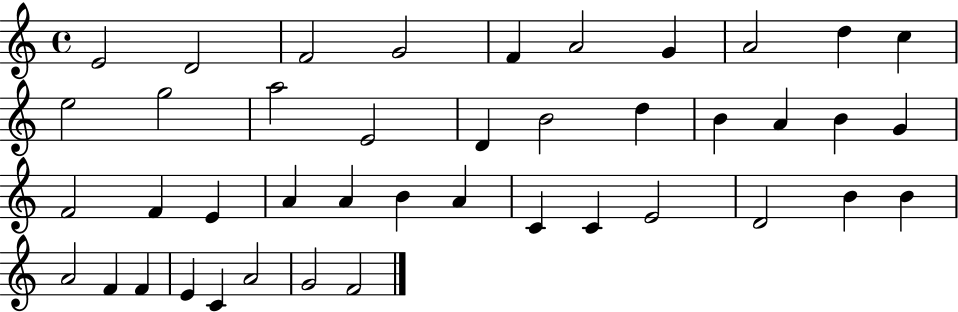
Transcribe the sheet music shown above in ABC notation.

X:1
T:
M:C
L:1/8
K:C
E4 D4 | F4 G4 | F2 A4 G2 | A4 d2 c2 |
e4 g4 | a4 E4 | D2 B4 d2 | B2 A2 B2 G2 |
F4 F2 E2 | A2 A2 B2 A2 | C2 C2 E4 | D4 B2 B2 |
A4 F2 F2 | E2 C2 A4 | G4 F4 |]